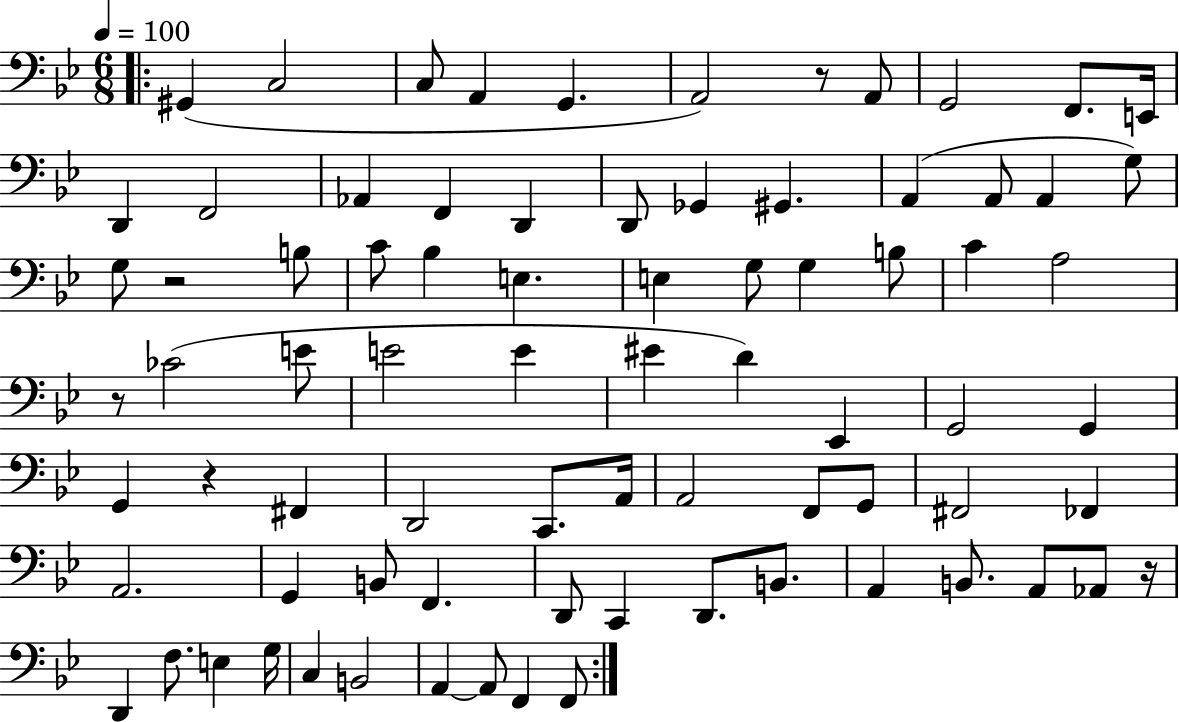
X:1
T:
M:6/8
L:1/8
Q:1/4=100
K:Bb clef=bass
|: (^G,,2 C,4 | C, A,,2 G,,3 | A,,4) z A,, | G,,4 F,,3/2 =E,,/2 |
D,,2 F,,4 | _A,,2 F,,2 D,,2 | D,, _G,,2 ^G,,3 | (A,,2 A,, A,,2 G,) |
G, z4 =B, | C B,2 =E,3 | =E,2 G, G,2 =B, | C2 A,4 |
z (_C4 =E | =E4 =E2 | ^E2 D2) _E,,2 | G,,4 G,,2 |
G,,2 z2 ^F,,2 | D,,4 C,,3/2 A,,/2 | A,,4 F,, G,, | ^F,,4 _F,,2 |
A,,6 | G,,2 =B,, F,,3 | D,, C,,2 D,,3/2 =B,,3/2 | A,,2 =B,,3/2 A,, _A,, z/2 |
D,,2 F,3/2 =E,2 G,/2 | C,2 =B,,4 | A,,2- A,, F,,2 F,, :|